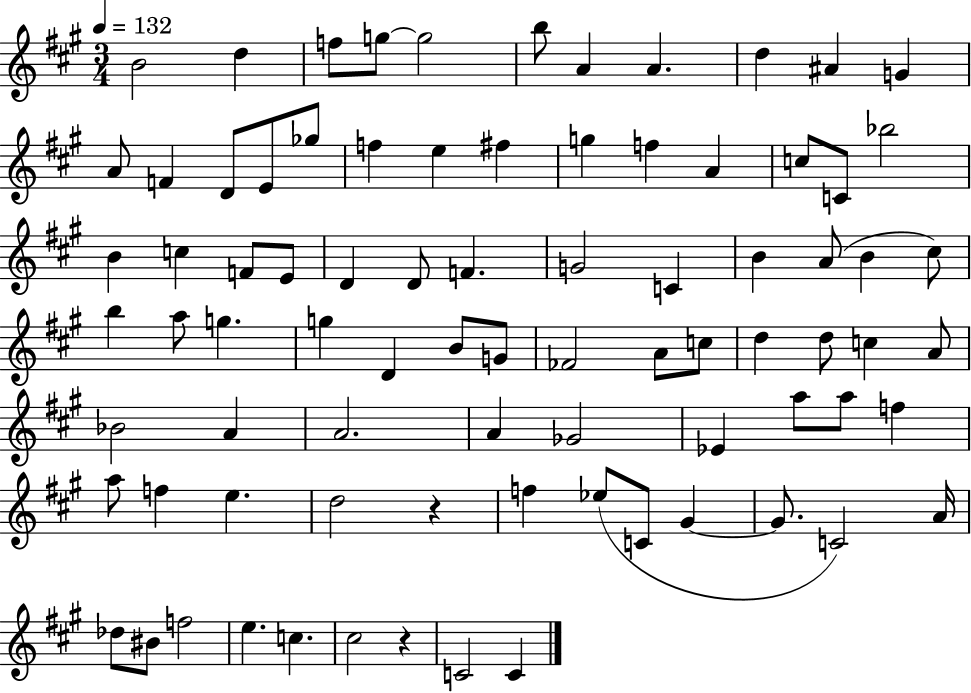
B4/h D5/q F5/e G5/e G5/h B5/e A4/q A4/q. D5/q A#4/q G4/q A4/e F4/q D4/e E4/e Gb5/e F5/q E5/q F#5/q G5/q F5/q A4/q C5/e C4/e Bb5/h B4/q C5/q F4/e E4/e D4/q D4/e F4/q. G4/h C4/q B4/q A4/e B4/q C#5/e B5/q A5/e G5/q. G5/q D4/q B4/e G4/e Fb4/h A4/e C5/e D5/q D5/e C5/q A4/e Bb4/h A4/q A4/h. A4/q Gb4/h Eb4/q A5/e A5/e F5/q A5/e F5/q E5/q. D5/h R/q F5/q Eb5/e C4/e G#4/q G#4/e. C4/h A4/s Db5/e B#4/e F5/h E5/q. C5/q. C#5/h R/q C4/h C4/q